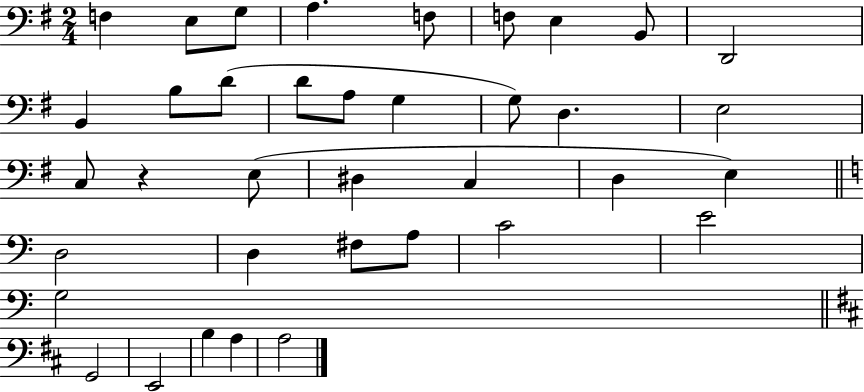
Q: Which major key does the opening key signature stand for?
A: G major